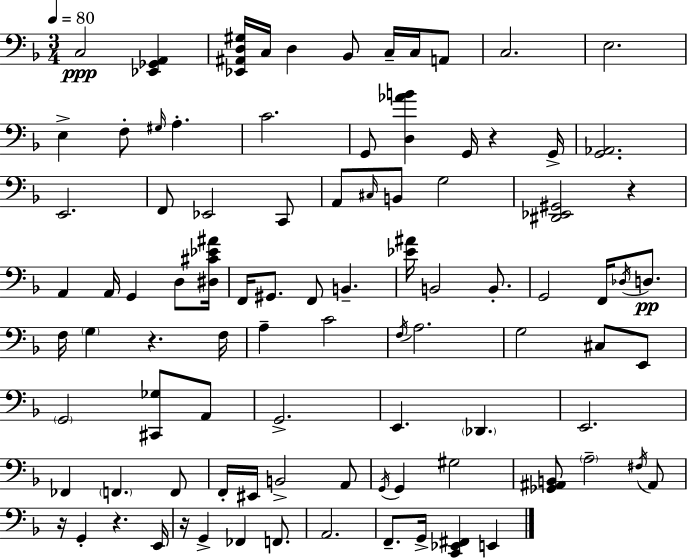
C3/h [Eb2,Gb2,A2]/q [Eb2,A#2,D3,G#3]/s C3/s D3/q Bb2/e C3/s C3/s A2/e C3/h. E3/h. E3/q F3/e {G#3/s} A3/q. C4/h. G2/e [D3,Ab4,B4]/q G2/s R/q G2/s [G2,Ab2]/h. E2/h. F2/e Eb2/h C2/e A2/e {C#3/s} B2/e G3/h [D#2,Eb2,G#2]/h R/q A2/q A2/s G2/q D3/e [D#3,C#4,Eb4,A#4]/s F2/s G#2/e. F2/e B2/q. [Eb4,A#4]/s B2/h B2/e. G2/h F2/s {Db3/s} D3/e. F3/s G3/q R/q. F3/s A3/q C4/h {F3/s} A3/h. G3/h C#3/e E2/e G2/h [C#2,Gb3]/e A2/e G2/h. E2/q. Db2/q. E2/h. Fb2/q F2/q. F2/e F2/s E#2/s B2/h A2/e {G2/s} G2/q G#3/h [Gb2,A#2,B2]/e A3/h {F#3/s} A#2/e R/s G2/q R/q. E2/s R/s G2/q Fb2/q F2/e. A2/h. F2/e. G2/s [C2,Eb2,F#2]/q E2/q